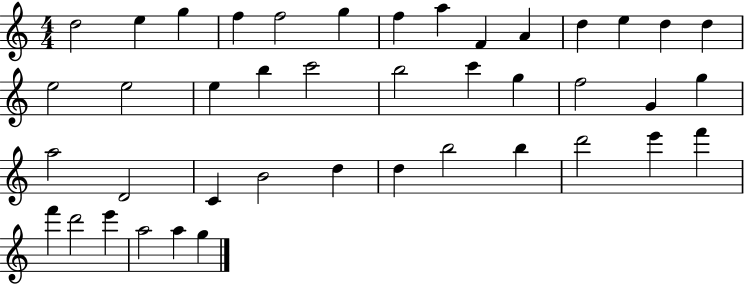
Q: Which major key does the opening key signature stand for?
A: C major